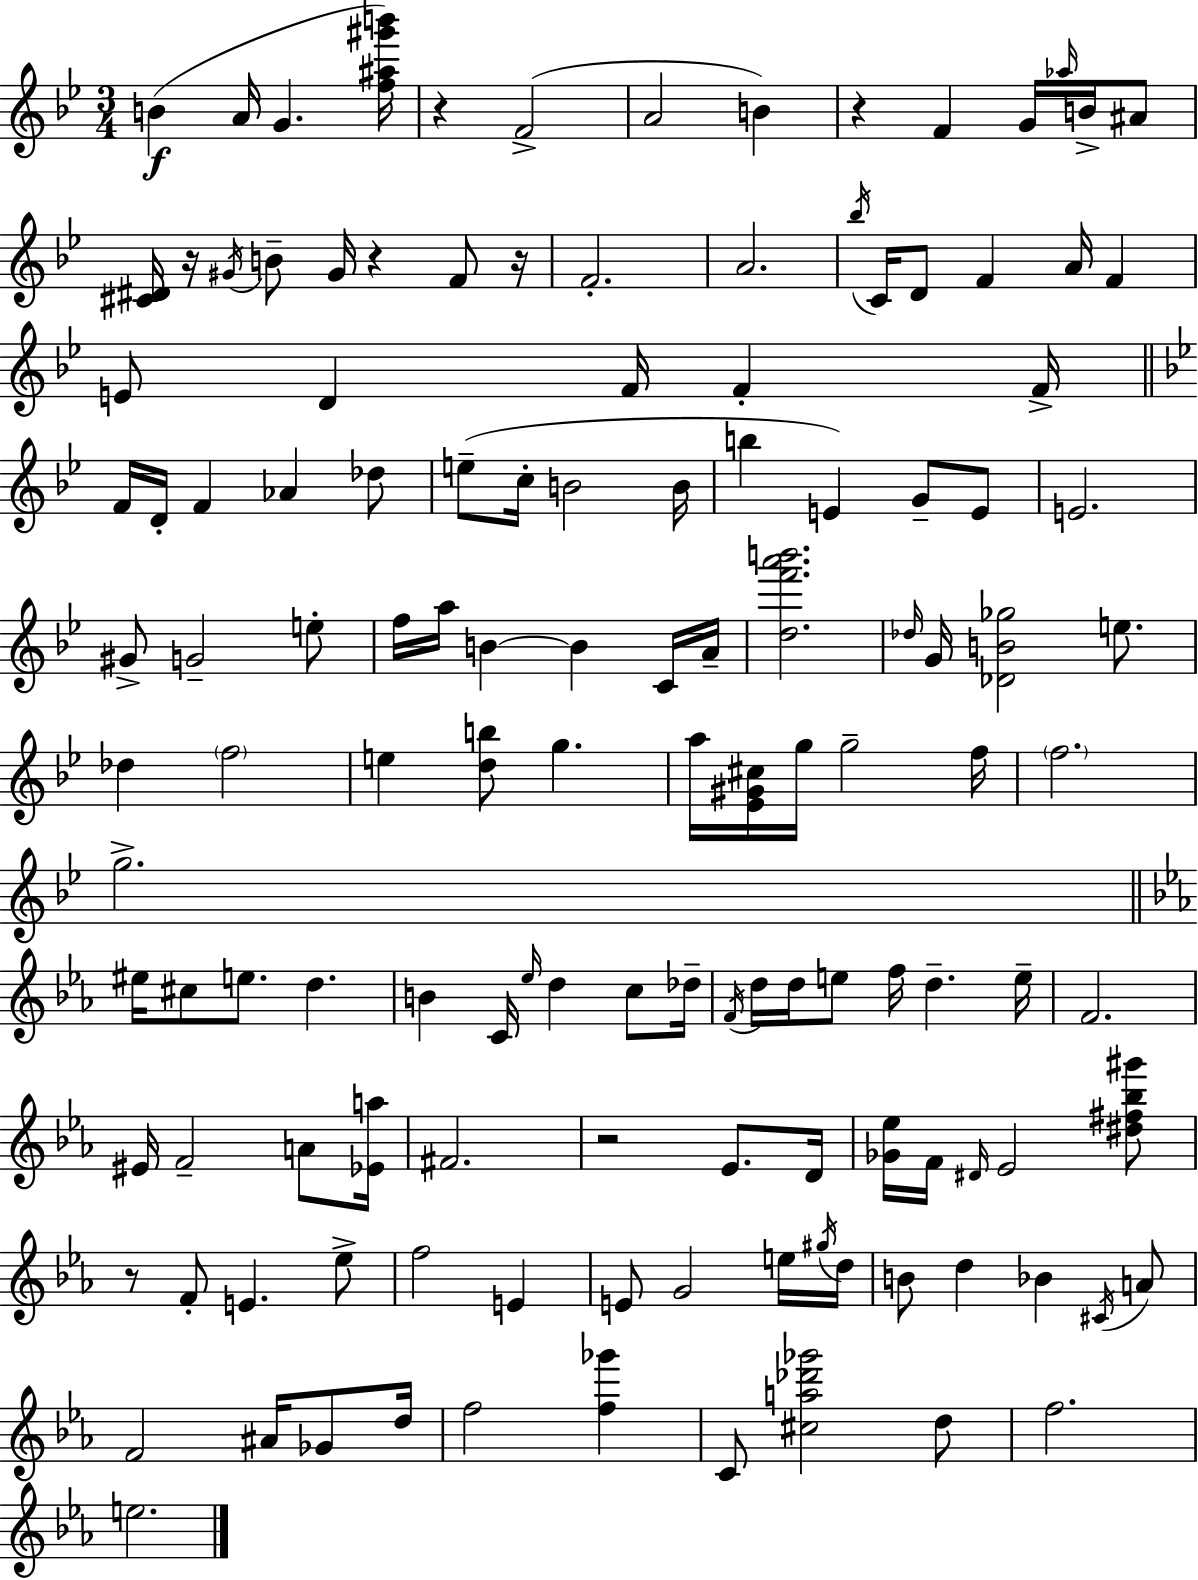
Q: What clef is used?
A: treble